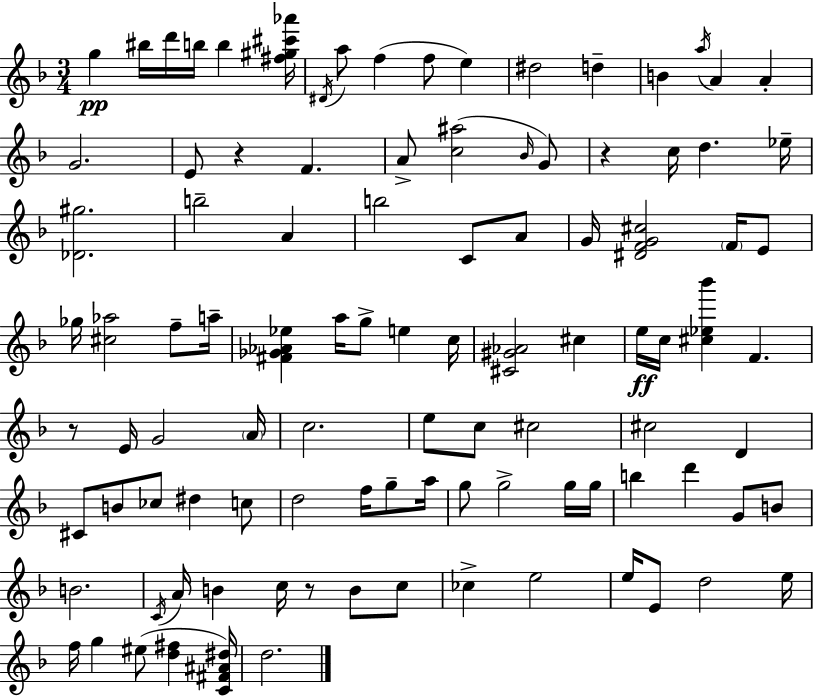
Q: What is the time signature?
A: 3/4